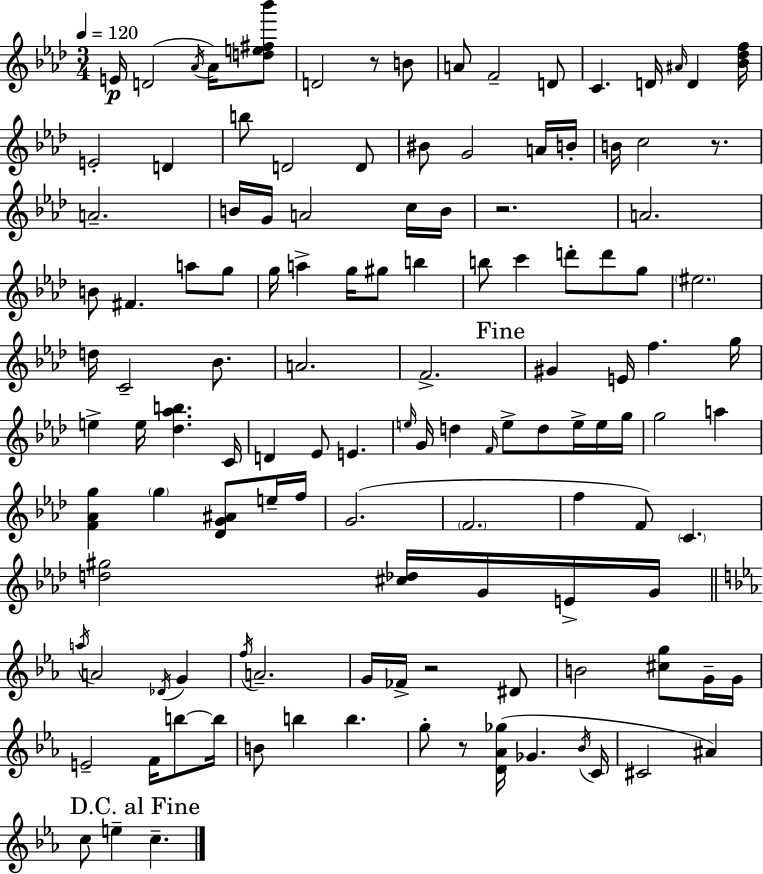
{
  \clef treble
  \numericTimeSignature
  \time 3/4
  \key f \minor
  \tempo 4 = 120
  e'16\p d'2( \acciaccatura { aes'16 } aes'16) <d'' e'' fis'' bes'''>8 | d'2 r8 b'8 | a'8 f'2-- d'8 | c'4. d'16 \grace { ais'16 } d'4 <bes' des'' f''>16 | \break e'2-. d'4 | b''8 d'2 d'8 | bis'8 g'2 a'16 b'16-. | b'16 c''2 r8. | \break a'2.-- | b'16 g'16 a'2 c''16 b'16 | r2. | a'2. | \break b'8 fis'4. a''8 g''8 | g''16 a''4-> g''16 gis''8 b''4 | b''8 c'''4 d'''8-. d'''8 g''8 | \parenthesize eis''2. | \break d''16 c'2-- bes'8. | a'2. | f'2.-> | \once \override Score.RehearsalMark.break-visibility = #begin-of-line-invisible \once \override Score.RehearsalMark.self-alignment-X = #RIGHT \mark "Fine" gis'4 e'16 f''4. g''16 | \break e''4-> e''16 <des'' aes'' b''>4. c'16 | d'4 ees'8 e'4. | \grace { e''16 } g'16 d''4 \grace { f'16 } e''8-> d''8 e''16-> e''16 g''16 | g''2 a''4 | \break <f' aes' g''>4 \parenthesize g''4 <des' g' ais'>8 e''16-- f''16 | g'2.( | \parenthesize f'2. | f''4 f'8) \parenthesize c'4. | \break <d'' gis''>2 <cis'' des''>16 g'16 e'16-> g'16 | \bar "||" \break \key ees \major \acciaccatura { a''16 } a'2 \acciaccatura { des'16 } g'4 | \acciaccatura { f''16 } a'2.-- | g'16 fes'16-> r2 dis'8 | b'2 <cis'' g''>8 g'16-- g'16 | \break e'2-- f'16 b''8~ b''16 | b'8 b''4 b''4. | g''8-. r8 <d' aes' ges''>16( ges'4. \acciaccatura { bes'16 } c'16 | cis'2 ais'4) | \break c''8 e''4-- c''4.-- | \once \override Score.RehearsalMark.break-visibility = #begin-of-line-invisible \once \override Score.RehearsalMark.self-alignment-X = #RIGHT \mark "D.C. al Fine" \bar "|."
}